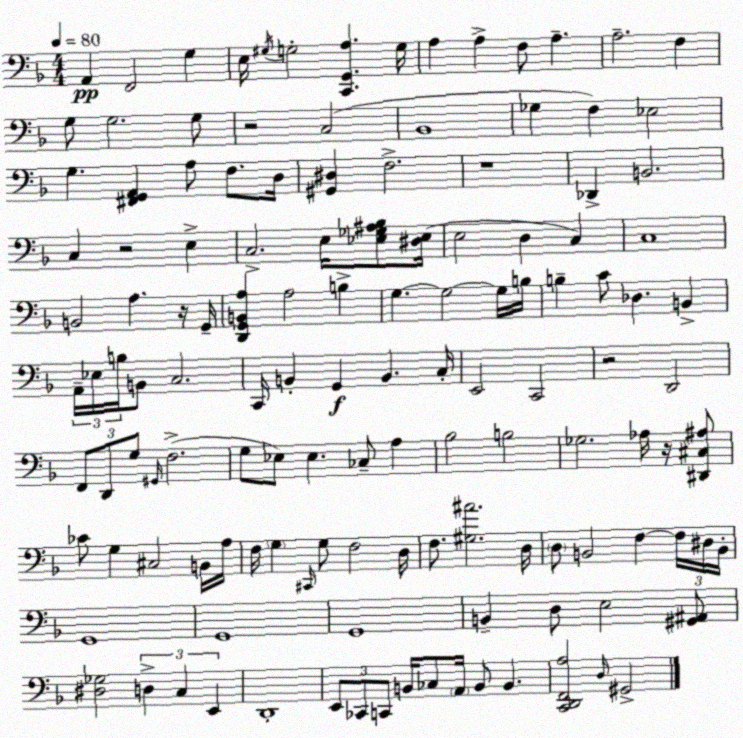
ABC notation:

X:1
T:
M:4/4
L:1/8
Q:1/4=80
K:Dm clef=bass
!pp!A,,2 F,,4 G,2 | E,/2 {/^G,/2} .=G,4 [C,,=G,,A,]3 =G,/2 | A,2 !accent!A,2 F, !tenuto!A,3 | !tenuto!A,6 F,2 |
G, G,6 G, | z4 (C,4 | B,,8 | _G,2 F,2) _E,4 |
G,3 [^F,,G,,A,,]2 A, =F,3/2 D,/2 | [^G,,^D,]2 !accent!F,6 | z8 | !accent!_D,,2 =B,,6 |
C,2 z4 !accent!E,2 | !accent!C,6 E,/2 [_E,_G,^A,B,] ([^D,_E,]/2 | E,4 D,2 C,2) | C,8 |
=B,,4 A,3 z/2 !tenuto!G,,/2 | [D,,G,,=B,,A,]2 A,4 !accent!=B,2 | G,3- G,4- G,/2 =B,/2 | !tenuto!=B,2 C _D,3 !accent!=B,,2 |
(3!tenuto!A,,/2 _E,/2 =B,/2 =B,, C,6 | C,,/2 .=B,,2 !f!G,,2 =B,,3 .C,/2 | E,,4 C,,4 | z4 D,,4 |
(3F,, D,, G, {^G,,/2} (!accent!F,6 | G, _E,) _E,3 !tenuto!_C, A,2 | B,4 =B,4 | _G,6 _A,/2 z/2 [^D,,^C,^A,] |
_C G,2 ^C,4 =B,,/2 A,/2 | F,/2 G,2 {^C,,/2} G, F,4 D,/2 | F,3/2 [^G,^A]6 D,/2 | D, =B,,4 F,2- (3F,/2 ^D,/2 .=B,,/2 |
G,,8 | G,,8 | G,,8 | !tenuto!=B,,2 D, E,4 [^G,,^A,,] |
[^D,_G,]4 (3!accent!=D,2 C,2 E,,2 | .D,,8 | (3E,, _C,, =C,, =B,,/2 _C, A,,/2 =B,, =B,,3 | [C,,D,,F,,A,]4 {D,/2} !accent!^G,,4 |]